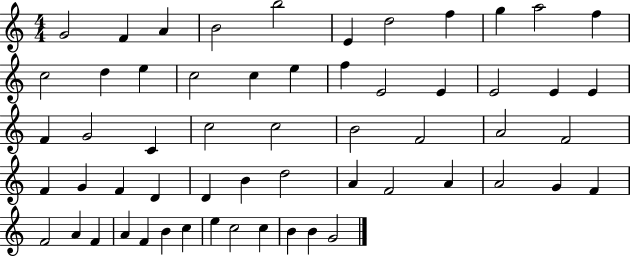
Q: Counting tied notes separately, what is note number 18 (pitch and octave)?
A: F5